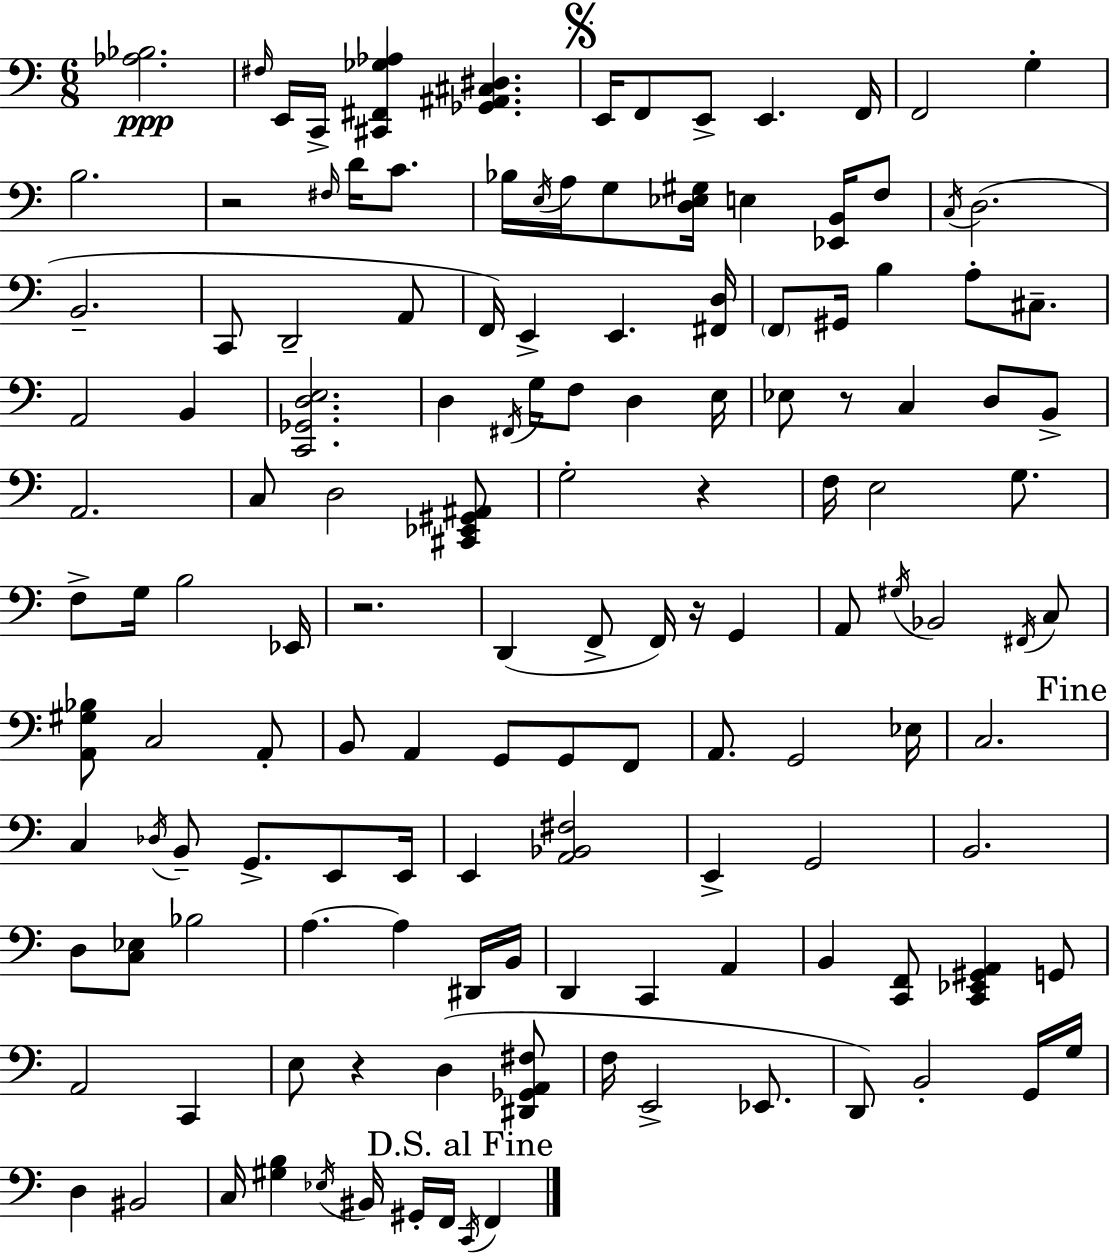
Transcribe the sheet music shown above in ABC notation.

X:1
T:
M:6/8
L:1/8
K:C clef=bass
!ppp![_A,_B,]6 | {^F,/2} E,,/2 !accent!C,,/2 [^C,,^F,,_G,_A,]2 [_G,,^A,,^C,^D,]3 !segno!| E,,/2 F,, !accent!E,, E,,3 F,,/2 | F,,4 .G,2 |
B,6 | z4 {^F,/2} D/2 C3/2 | _B,/2 {/E,/2} A,/2 G, [D,_E,^G,]/2 =E,2 [_E,,=B,,]/2 F, | {/C,/2} (D,6 |
!tenuto!B,,6 | C,, !tenuto!D,,4 A,, | F,,/2) !accent!E,,2 E,,3 [^F,,D,]/2 | F,, ^G,,/2 B,2 .A, !tenuto!^C,3/2 |
A,,4 B,,2 | [C,,_G,,D,E,]6 | D,2 {/^F,,/2} G,/2 =F, D,2 E,/2 | _E, z C,2 D, !accent!B,, |
A,,6 | C, D,4 [^C,,_E,,^G,,^A,,] | .G,4 z2 | F,/2 E,4 G,3/2 |
!accent!F, G,/2 B,4 _E,,/2 | z6 | (D,,2 !accent!F,, F,,/2) z/2 G,,2 | A,, {/^G,/2} _B,,4 {/^F,,/2} C, |
[A,,^G,_B,] C,4 .A,, | B,, A,,2 G,, G,, F,, | A,,3/2 G,,4 _E,/2 | C,6 "^Fine"|
C,2 {/_D,/2} !tenuto!B,, !accent!G,,3/2 E,, E,,/2 | E,,2 [A,,_B,,^F,]4 | !accent!E,,2 G,,4 | B,,6 |
D, [C,_E,] _B,4 | A,3- A,2 ^D,,/2 B,,/2 | D,,2 C,,2 A,,2 | B,,2 [C,,F,,] [C,,_E,,^G,,A,,]2 =G,, |
A,,4 C,,2 | E, z2 (D,2 [^D,,_G,,A,,^F,] | F,/2 !accent!E,,4 _E,,3/2 | D,,) .B,,4 G,,/2 G,/2 |
D,2 ^B,,4 | C,/2 [^G,B,]2 {/_E,/2} ^B,,/2 .^G,,/2 F,,/2 {/C,,/2} F,,2 "^D.S. al Fine"|]